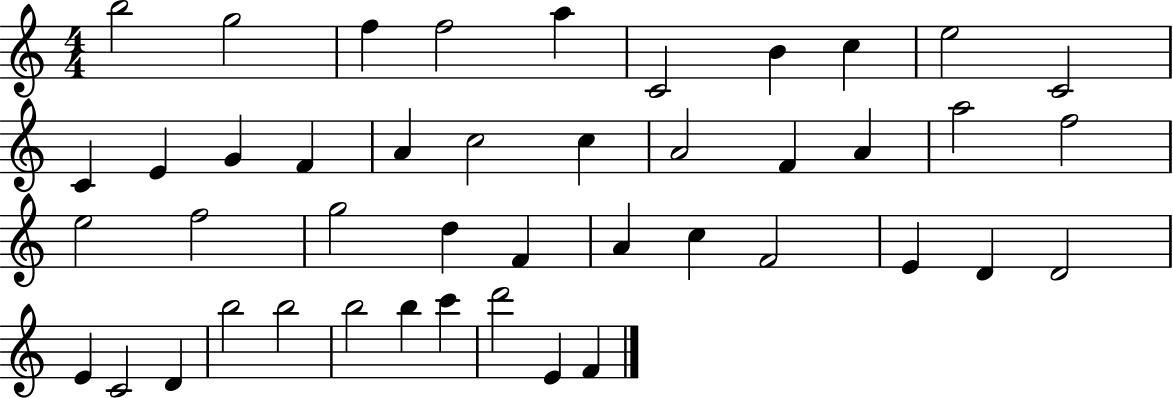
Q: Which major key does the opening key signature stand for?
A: C major